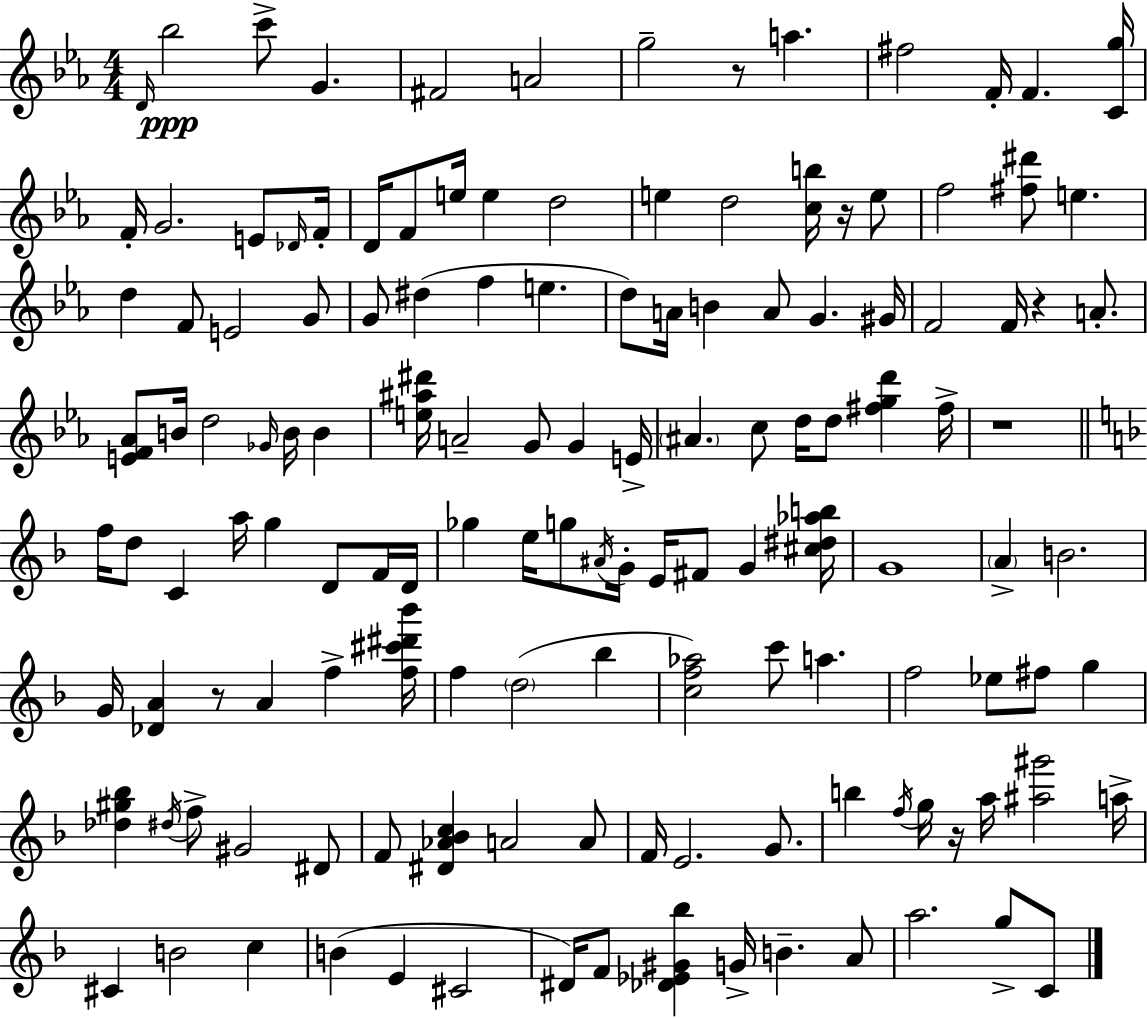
{D4/s} Bb5/h C6/e G4/q. F#4/h A4/h G5/h R/e A5/q. F#5/h F4/s F4/q. [C4,G5]/s F4/s G4/h. E4/e {Db4/s} F4/s D4/s F4/e E5/s E5/q D5/h E5/q D5/h [C5,B5]/s R/s E5/e F5/h [F#5,D#6]/e E5/q. D5/q F4/e E4/h G4/e G4/e D#5/q F5/q E5/q. D5/e A4/s B4/q A4/e G4/q. G#4/s F4/h F4/s R/q A4/e. [E4,F4,Ab4]/e B4/s D5/h {Gb4/s} B4/s B4/q [E5,A#5,D#6]/s A4/h G4/e G4/q E4/s A#4/q. C5/e D5/s D5/e [F#5,G5,D6]/q F#5/s R/w F5/s D5/e C4/q A5/s G5/q D4/e F4/s D4/s Gb5/q E5/s G5/e {A#4/s} G4/s E4/s F#4/e G4/q [C#5,D#5,Ab5,B5]/s G4/w A4/q B4/h. G4/s [Db4,A4]/q R/e A4/q F5/q [F5,C#6,D#6,Bb6]/s F5/q D5/h Bb5/q [C5,F5,Ab5]/h C6/e A5/q. F5/h Eb5/e F#5/e G5/q [Db5,G#5,Bb5]/q {D#5/s} F5/e G#4/h D#4/e F4/e [D#4,Ab4,Bb4,C5]/q A4/h A4/e F4/s E4/h. G4/e. B5/q {F5/s} G5/s R/s A5/s [A#5,G#6]/h A5/s C#4/q B4/h C5/q B4/q E4/q C#4/h D#4/s F4/e [Db4,Eb4,G#4,Bb5]/q G4/s B4/q. A4/e A5/h. G5/e C4/e